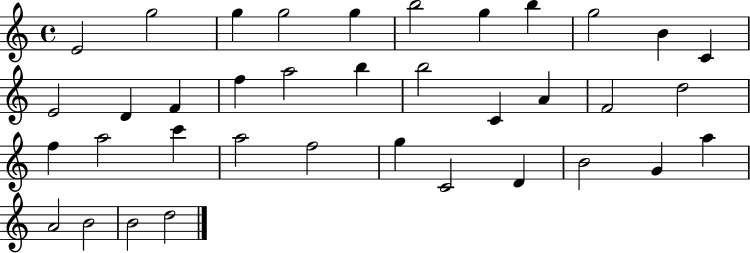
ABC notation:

X:1
T:
M:C
L:1/8
K:C
E4 g4 | g2 g4 g2 | b4 g2 b2 | g4 B2 C2 |
E4 D2 F2 | f2 a4 b2 | b4 C2 A2 | F4 d4 |
f2 a4 c'2 | a4 f4 | g2 C4 D2 | B4 G2 a2 |
A4 B4 | B4 d4 |]